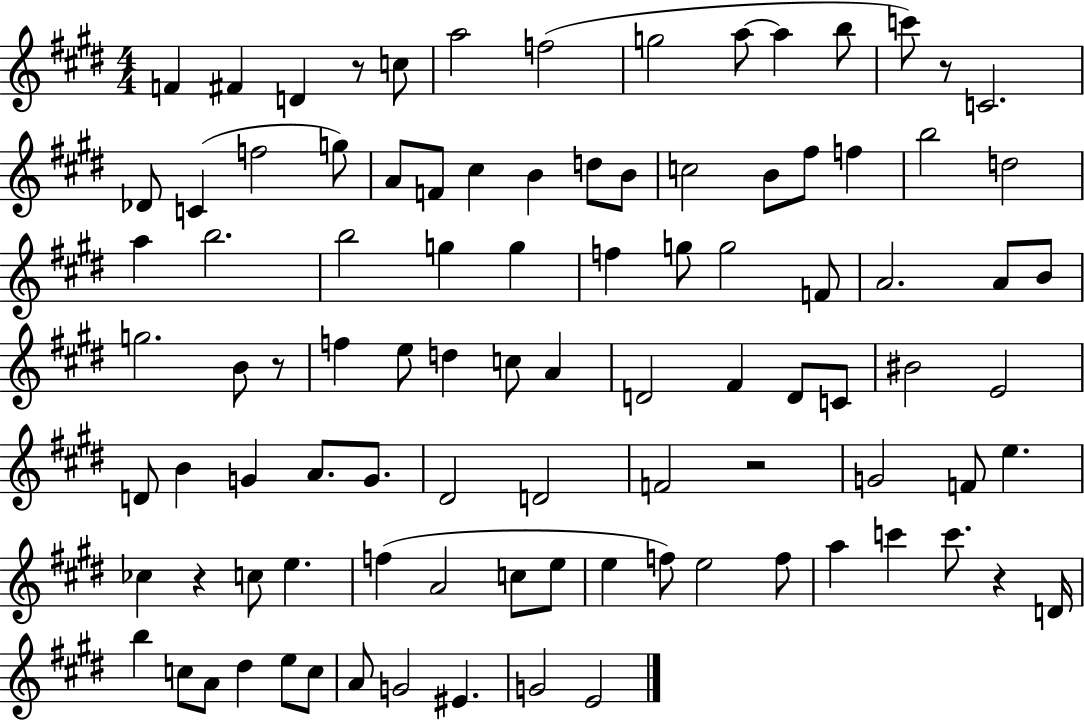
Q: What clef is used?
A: treble